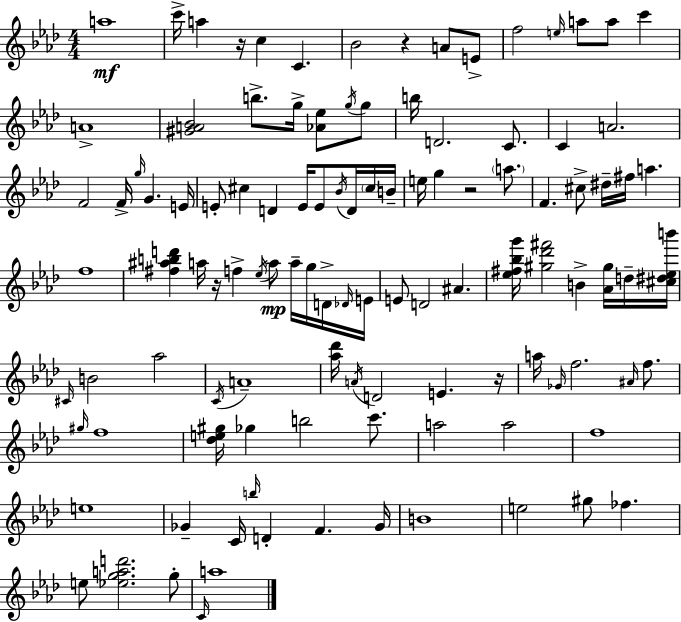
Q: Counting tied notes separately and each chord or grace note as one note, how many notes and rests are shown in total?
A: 111